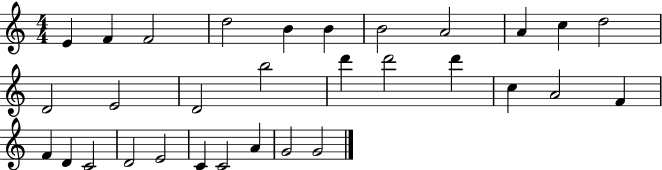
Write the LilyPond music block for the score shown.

{
  \clef treble
  \numericTimeSignature
  \time 4/4
  \key c \major
  e'4 f'4 f'2 | d''2 b'4 b'4 | b'2 a'2 | a'4 c''4 d''2 | \break d'2 e'2 | d'2 b''2 | d'''4 d'''2 d'''4 | c''4 a'2 f'4 | \break f'4 d'4 c'2 | d'2 e'2 | c'4 c'2 a'4 | g'2 g'2 | \break \bar "|."
}